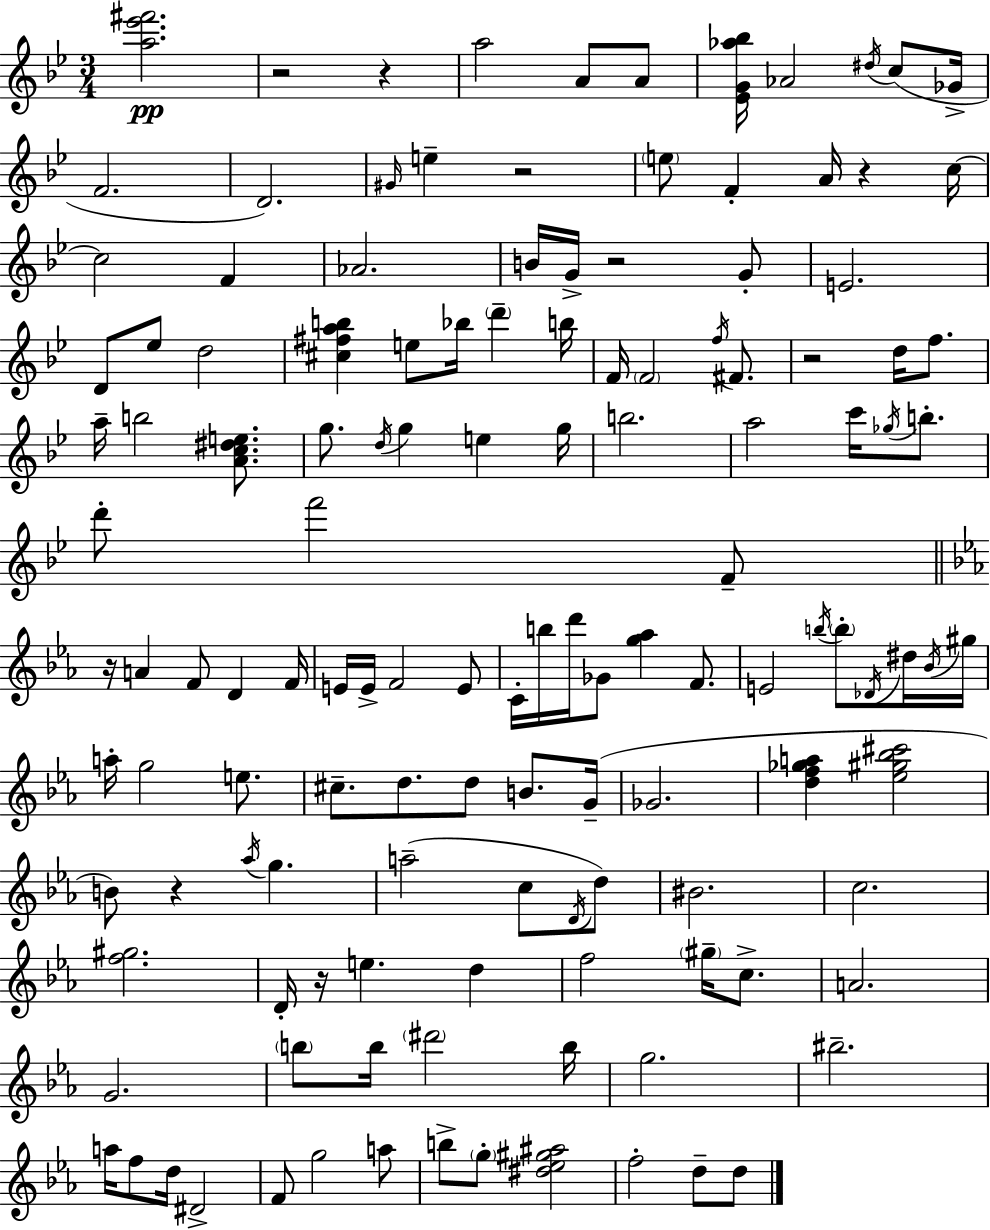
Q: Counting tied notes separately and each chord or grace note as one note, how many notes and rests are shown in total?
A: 132